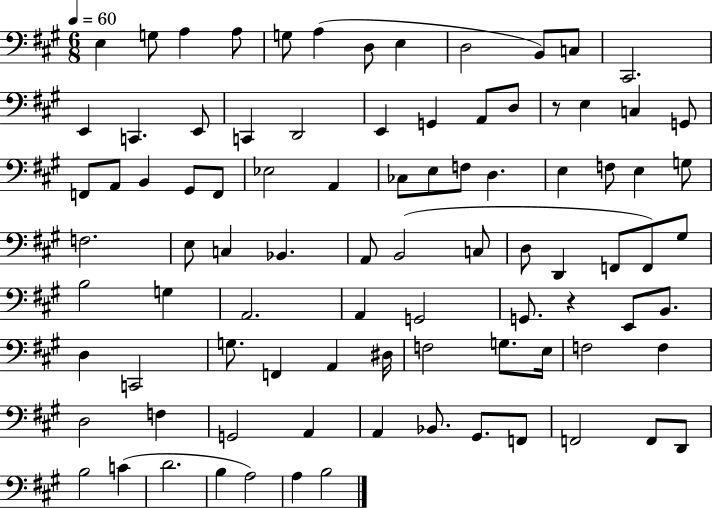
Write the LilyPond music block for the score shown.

{
  \clef bass
  \numericTimeSignature
  \time 6/8
  \key a \major
  \tempo 4 = 60
  e4 g8 a4 a8 | g8 a4( d8 e4 | d2 b,8) c8 | cis,2. | \break e,4 c,4. e,8 | c,4 d,2 | e,4 g,4 a,8 d8 | r8 e4 c4 g,8 | \break f,8 a,8 b,4 gis,8 f,8 | ees2 a,4 | ces8 e8 f8 d4. | e4 f8 e4 g8 | \break f2. | e8 c4 bes,4. | a,8 b,2( c8 | d8 d,4 f,8 f,8) gis8 | \break b2 g4 | a,2. | a,4 g,2 | g,8. r4 e,8 b,8. | \break d4 c,2 | g8. f,4 a,4 dis16 | f2 g8. e16 | f2 f4 | \break d2 f4 | g,2 a,4 | a,4 bes,8. gis,8. f,8 | f,2 f,8 d,8 | \break b2 c'4( | d'2. | b4 a2) | a4 b2 | \break \bar "|."
}